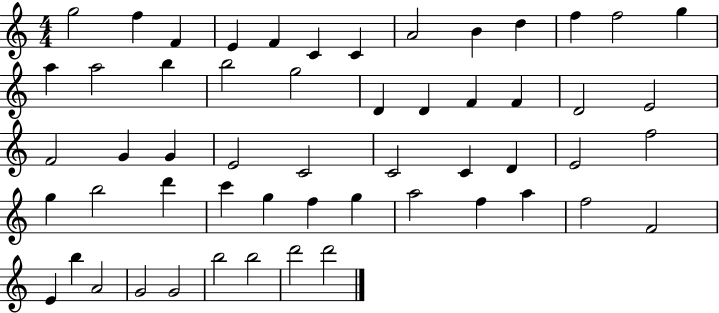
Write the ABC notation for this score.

X:1
T:
M:4/4
L:1/8
K:C
g4 f2 F2 | E2 F2 C2 C2 | A4 B2 d2 | f2 f4 g2 |
a2 a4 b2 | b4 g4 | D2 D2 F2 F2 | D4 E4 |
F4 G2 G2 | E4 C4 | C4 C2 D2 | E4 f4 |
g2 b4 d'2 | c'2 g2 f2 g2 | a4 f2 a2 | f4 F4 |
E2 b2 A4 | G4 G4 | b4 b4 | d'4 d'4 |]